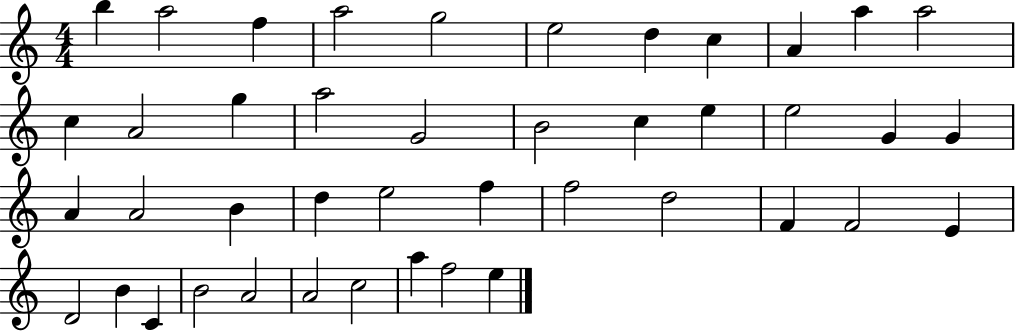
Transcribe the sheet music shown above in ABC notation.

X:1
T:
M:4/4
L:1/8
K:C
b2 a4 f2 | a4 g4 | e4 d2 c2 | A2 a2 a4 |
c2 A4 g2 | a4 G4 | B4 c2 e2 | e4 G2 G2 |
A2 A4 B2 | d2 e4 f2 | f4 d4 | F2 F4 E2 |
D4 B2 C2 | B4 A4 | A4 c4 | a2 f4 e2 |]